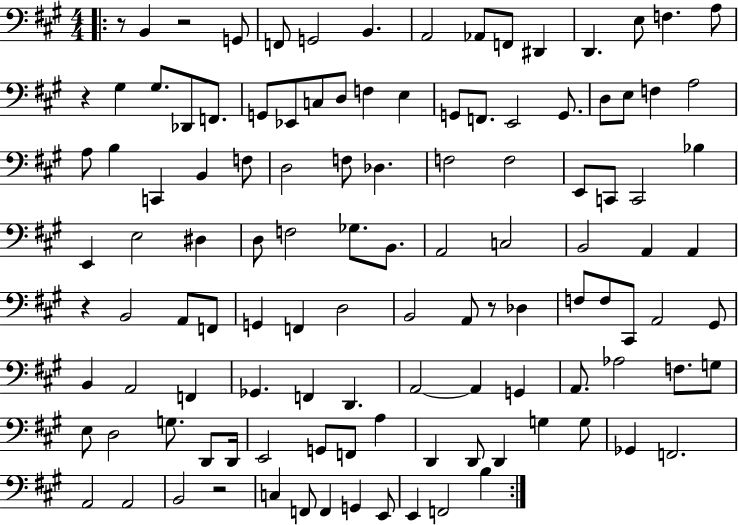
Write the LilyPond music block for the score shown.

{
  \clef bass
  \numericTimeSignature
  \time 4/4
  \key a \major
  \repeat volta 2 { \bar ".|:" r8 b,4 r2 g,8 | f,8 g,2 b,4. | a,2 aes,8 f,8 dis,4 | d,4. e8 f4. a8 | \break r4 gis4 gis8. des,8 f,8. | g,8 ees,8 c8 d8 f4 e4 | g,8 f,8. e,2 g,8. | d8 e8 f4 a2 | \break a8 b4 c,4 b,4 f8 | d2 f8 des4. | f2 f2 | e,8 c,8 c,2 bes4 | \break e,4 e2 dis4 | d8 f2 ges8. b,8. | a,2 c2 | b,2 a,4 a,4 | \break r4 b,2 a,8 f,8 | g,4 f,4 d2 | b,2 a,8 r8 des4 | f8 f8 cis,8 a,2 gis,8 | \break b,4 a,2 f,4 | ges,4. f,4 d,4. | a,2~ a,4 g,4 | a,8. aes2 f8. g8 | \break e8 d2 g8. d,8 d,16 | e,2 g,8 f,8 a4 | d,4 d,8 d,4 g4 g8 | ges,4 f,2. | \break a,2 a,2 | b,2 r2 | c4 f,8 f,4 g,4 e,8 | e,4 f,2 b4 | \break }
}